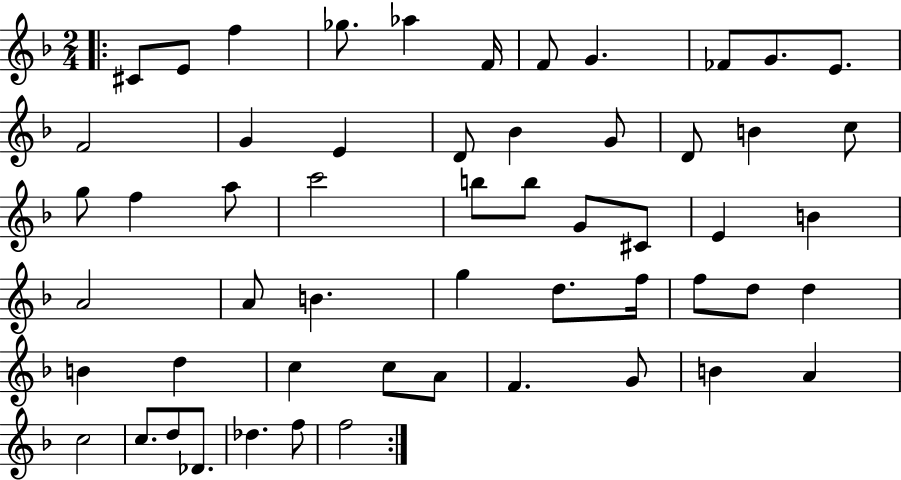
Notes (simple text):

C#4/e E4/e F5/q Gb5/e. Ab5/q F4/s F4/e G4/q. Fb4/e G4/e. E4/e. F4/h G4/q E4/q D4/e Bb4/q G4/e D4/e B4/q C5/e G5/e F5/q A5/e C6/h B5/e B5/e G4/e C#4/e E4/q B4/q A4/h A4/e B4/q. G5/q D5/e. F5/s F5/e D5/e D5/q B4/q D5/q C5/q C5/e A4/e F4/q. G4/e B4/q A4/q C5/h C5/e. D5/e Db4/e. Db5/q. F5/e F5/h